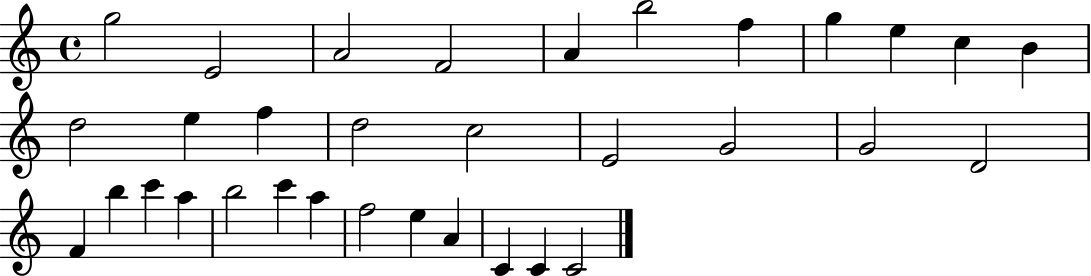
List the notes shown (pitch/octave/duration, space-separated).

G5/h E4/h A4/h F4/h A4/q B5/h F5/q G5/q E5/q C5/q B4/q D5/h E5/q F5/q D5/h C5/h E4/h G4/h G4/h D4/h F4/q B5/q C6/q A5/q B5/h C6/q A5/q F5/h E5/q A4/q C4/q C4/q C4/h